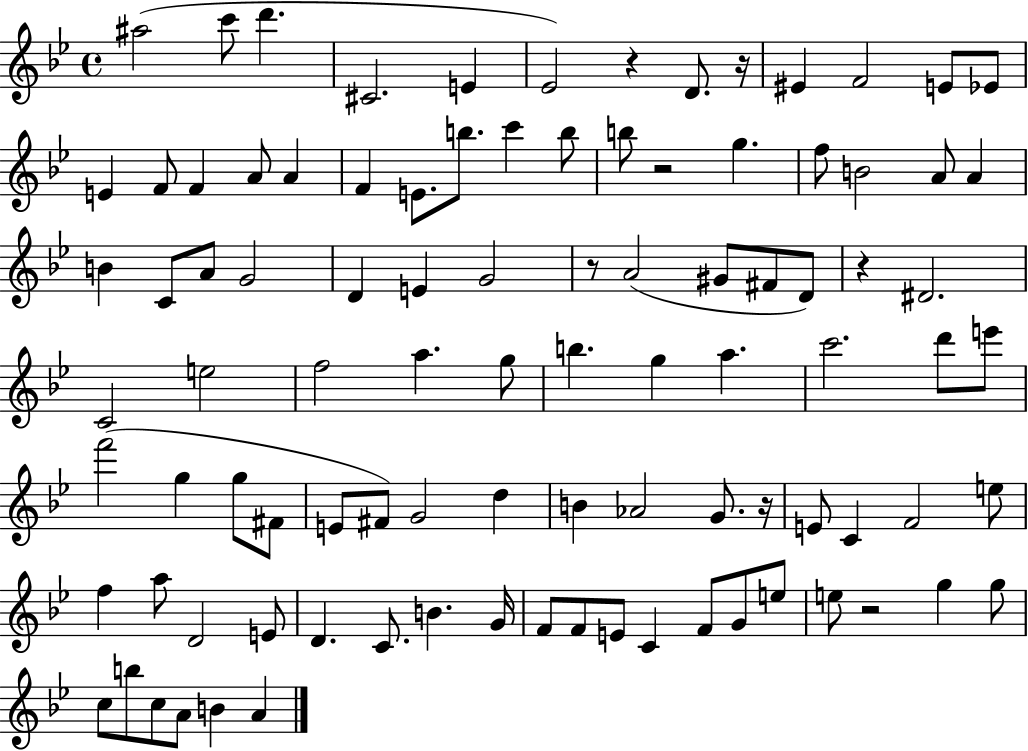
{
  \clef treble
  \time 4/4
  \defaultTimeSignature
  \key bes \major
  ais''2( c'''8 d'''4. | cis'2. e'4 | ees'2) r4 d'8. r16 | eis'4 f'2 e'8 ees'8 | \break e'4 f'8 f'4 a'8 a'4 | f'4 e'8. b''8. c'''4 b''8 | b''8 r2 g''4. | f''8 b'2 a'8 a'4 | \break b'4 c'8 a'8 g'2 | d'4 e'4 g'2 | r8 a'2( gis'8 fis'8 d'8) | r4 dis'2. | \break c'2 e''2 | f''2 a''4. g''8 | b''4. g''4 a''4. | c'''2. d'''8 e'''8 | \break f'''2( g''4 g''8 fis'8 | e'8 fis'8) g'2 d''4 | b'4 aes'2 g'8. r16 | e'8 c'4 f'2 e''8 | \break f''4 a''8 d'2 e'8 | d'4. c'8. b'4. g'16 | f'8 f'8 e'8 c'4 f'8 g'8 e''8 | e''8 r2 g''4 g''8 | \break c''8 b''8 c''8 a'8 b'4 a'4 | \bar "|."
}